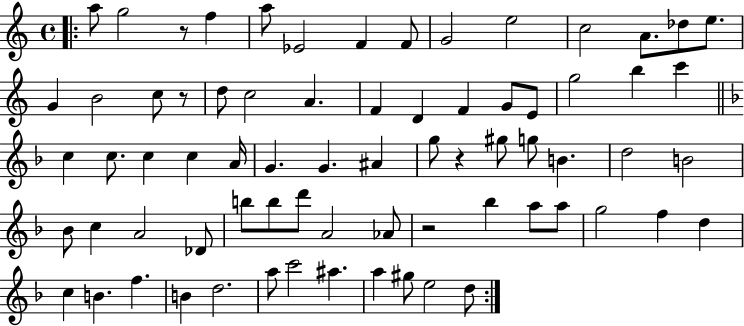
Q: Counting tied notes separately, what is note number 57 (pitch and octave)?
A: C5